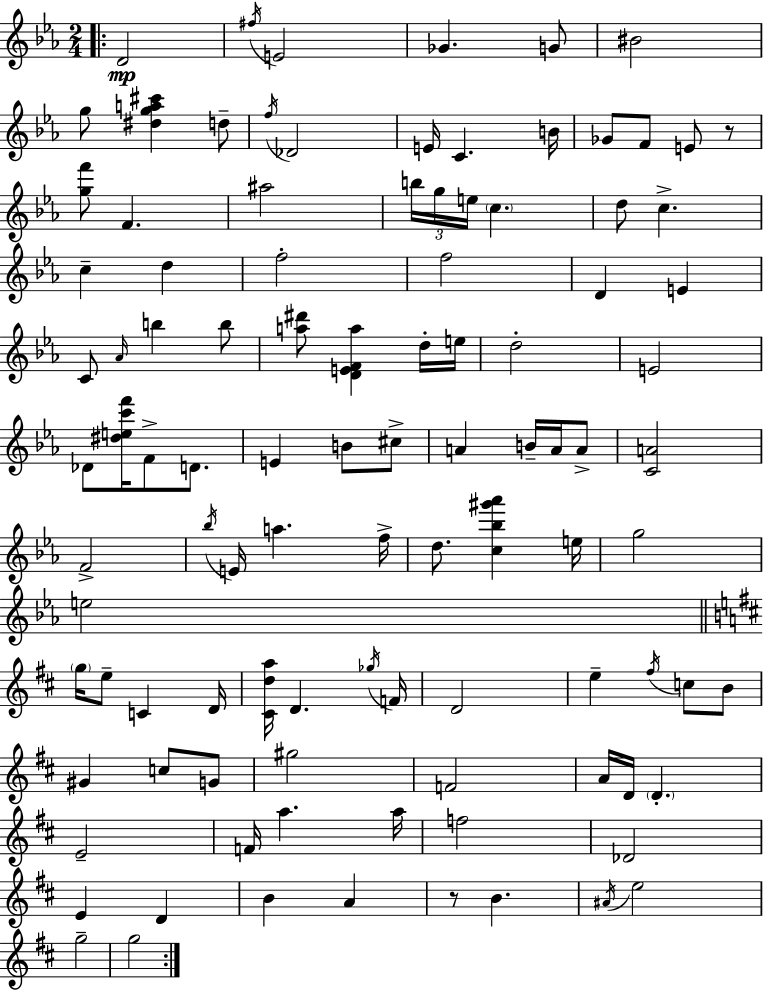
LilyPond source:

{
  \clef treble
  \numericTimeSignature
  \time 2/4
  \key c \minor
  \repeat volta 2 { \bar ".|:" d'2\mp | \acciaccatura { fis''16 } e'2 | ges'4. g'8 | bis'2 | \break g''8 <dis'' g'' a'' cis'''>4 d''8-- | \acciaccatura { f''16 } des'2 | e'16 c'4. b'16 | ges'8 f'8 e'8 r8 | \break <g'' f'''>8 f'4. | ais''2 | \tuplet 3/2 { b''16 g''16 e''16 } \parenthesize c''4. | d''8 c''4.-> | \break c''4-- d''4 | f''2-. | f''2 | d'4 e'4 | \break c'8 \grace { aes'16 } b''4 b''8 | <a'' dis'''>8 <d' e' f' a''>4 d''16-. e''16 | d''2-. | e'2 | \break des'8 <dis'' e'' c''' f'''>16 f'8-> d'8. | e'4 b'8 cis''8-> | a'4 b'16-- a'16 a'8-> | <c' a'>2 | \break f'2-> | \acciaccatura { bes''16 } e'16 a''4. f''16-> | d''8. <c'' bes'' gis''' aes'''>4 e''16 | g''2 | \break e''2 | \bar "||" \break \key b \minor \parenthesize g''16 e''8-- c'4 d'16 | <cis' d'' a''>16 d'4. \acciaccatura { ges''16 } f'16 | d'2 | e''4-- \acciaccatura { fis''16 } c''8 b'8 | \break gis'4 c''8 g'8 | gis''2 | f'2 | a'16 d'16 \parenthesize d'4.-. | \break e'2-- | f'16 a''4. a''16 | f''2 | des'2 | \break e'4 d'4 | b'4 a'4 | r8 b'4. | \acciaccatura { ais'16 } e''2 | \break g''2-- | g''2 | }
}